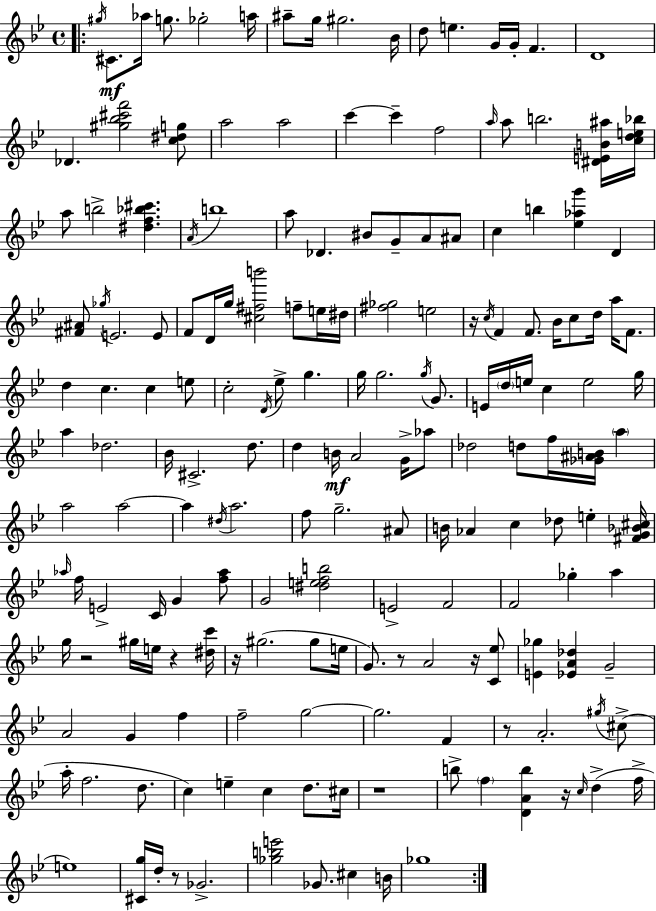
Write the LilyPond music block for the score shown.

{
  \clef treble
  \time 4/4
  \defaultTimeSignature
  \key bes \major
  \repeat volta 2 { \bar ".|:" \acciaccatura { gis''16 }\mf cis'8. aes''16 g''8. ges''2-. a''16 | ais''8-- g''16 gis''2. bes'16 | d''8 e''4. g'16 g'16-. f'4. | d'1 | \break des'4. <gis'' bes'' cis''' f'''>2 <c'' dis'' g''>8 | a''2 a''2 | c'''4~ c'''4-- f''2 | \grace { a''16 } a''8 b''2. <dis' e' b' ais''>16 <c'' d'' e'' bes''>16 | \break a''8 b''2-> <dis'' f'' bes'' cis'''>4. | \acciaccatura { a'16 } b''1 | a''8 des'4. bis'8 g'8-- a'8 ais'8 | c''4 b''4 <ees'' aes'' g'''>4 d'4 | \break <fis' ais'>8 \acciaccatura { ges''16 } e'2. e'8 | f'8 d'16 g''16 <cis'' fis'' b'''>2 f''8-- e''16 dis''16 | <fis'' ges''>2 e''2 | r16 \acciaccatura { c''16 } f'4 f'8. bes'16 c''8 d''16 a''16 f'8. | \break d''4 c''4. c''4 e''8 | c''2-. \acciaccatura { d'16 } ees''8-> g''4. | g''16 g''2. \acciaccatura { g''16 } g'8. | e'16 \parenthesize d''16 e''16 c''4 e''2 g''16 | \break a''4 des''2. | bes'16 cis'2.-> d''8. | d''4 b'16\mf a'2 g'16-> aes''8 | des''2 d''8 f''16 <ges' ais' b'>16 \parenthesize a''4 | \break a''2 a''2~ | a''4 \acciaccatura { dis''16 } a''2. | f''8 g''2.-- ais'8 | b'16 aes'4 c''4 des''8 e''4-. <fis' g' bes' cis''>16 | \break \grace { aes''16 } f''16 e'2-> c'16 g'4 <f'' aes''>8 | g'2 <dis'' e'' f'' b''>2 | e'2-> f'2 | f'2 ges''4-. a''4 | \break g''16 r2 gis''16 e''16 r4 <dis'' c'''>16 | r16 gis''2.( gis''8 e''16 | g'8.) r8 a'2 r16 <c' ees''>8 | <e' ges''>4 <ees' a' des''>4 g'2-- | \break a'2 g'4 f''4 | f''2-- g''2~ | g''2. f'4 | r8 a'2.-. \acciaccatura { gis''16 } cis''8->( | \break a''16-. f''2. d''8. | c''4) e''4-- c''4 d''8. cis''16 | r1 | b''8-> \parenthesize f''4 <d' a' b''>4 r16 \grace { c''16 }( d''4-> f''16-> | \break e''1) | <cis' g''>16 d''16-. r8 ges'2.-> | <ges'' b'' e'''>2 ges'8. cis''4 b'16 | ges''1 | \break }
}